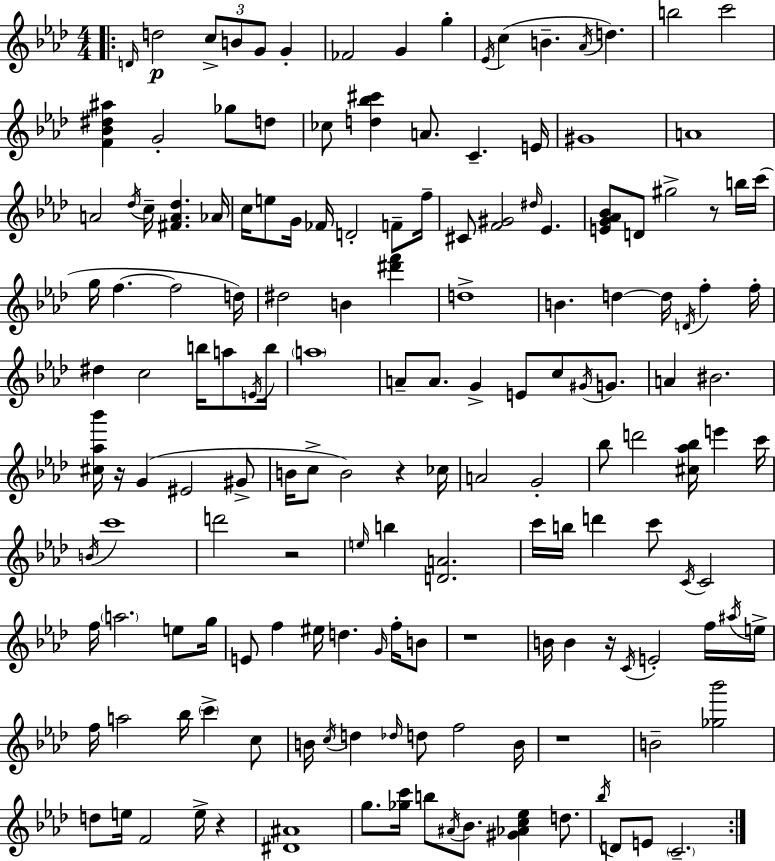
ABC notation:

X:1
T:
M:4/4
L:1/8
K:Ab
|: {=D/2} !p!=d4 (3!accent!c =B G .G2 | _F4 G2 .g2 | {/E/2} (c2 !tenuto!=B3 {/A/2} =d3) | =b4 c'4 |
[FB^d^a]2 .G4 _g =d | _c [=db^c']2 =A3/2 !tenuto!=C3 =E/2 | ^G8 | =A8 |
=A4 {/d/2} !tenuto!c/2 [^F=Ad]3 _A/2 | c/2 =e G/2 _F/2 .=D4 !tenuto!=F !tenuto!=f/2 | ^C [F^G]4 {^d/2} E3 | [=EGAB] =D !accent!^g4 z =b/2 (c'/2 |
g/2 f3- f4 =d/2) | ^d4 =B2 [^d'f']2 | !accent!=d8 | =B3 =d2- =d/2 {/=D/2} .f2 .f/2 |
^d2 c4 =b/2 =a {/=E/2} =b/2 | =a8 | !tenuto!=A =A3/2 !accent!G2 =E c {/^G/2} =G3/2 | =A2 ^B6 |
[^cab']/2 z/2 (G2 ^E4 !accent!^G | =B/2 !accent!c =B4) z2 _c/2 | =A4 .G4 | b =d'4 [^cab]/2 =e'2 =c'/2 |
{/=B/2} c'8 | =d'4 z4 | {=e/2} =b2 [=D=A]6 | c'/2 =b/2 =d'2 c' {/C/2} C4 |
f/2 =a6 =e g/2 | =E f2 ^e/2 =d3 {G/2} .f/2 =B | z8 | =B/2 =B2 z/2 {/C/2} .=E4 f/2 {/^a/2} !accent!=e/2 |
f/2 =a4 b/2 !accent!c'2 c | =B/2 {/c/2} =d2 {_d/2} =d f4 =B/2 | z8 | !tenuto!=B4 [_g_b']4 |
=d =e/2 F4 !accent!=e/2 z2 | [^D^A]8 | g3/2 [_gc']/2 =b {/^A/2} _B3/2 [^G_Ace]2 =d3/2 | {/b/2} =D =E !tenuto!C6 :|